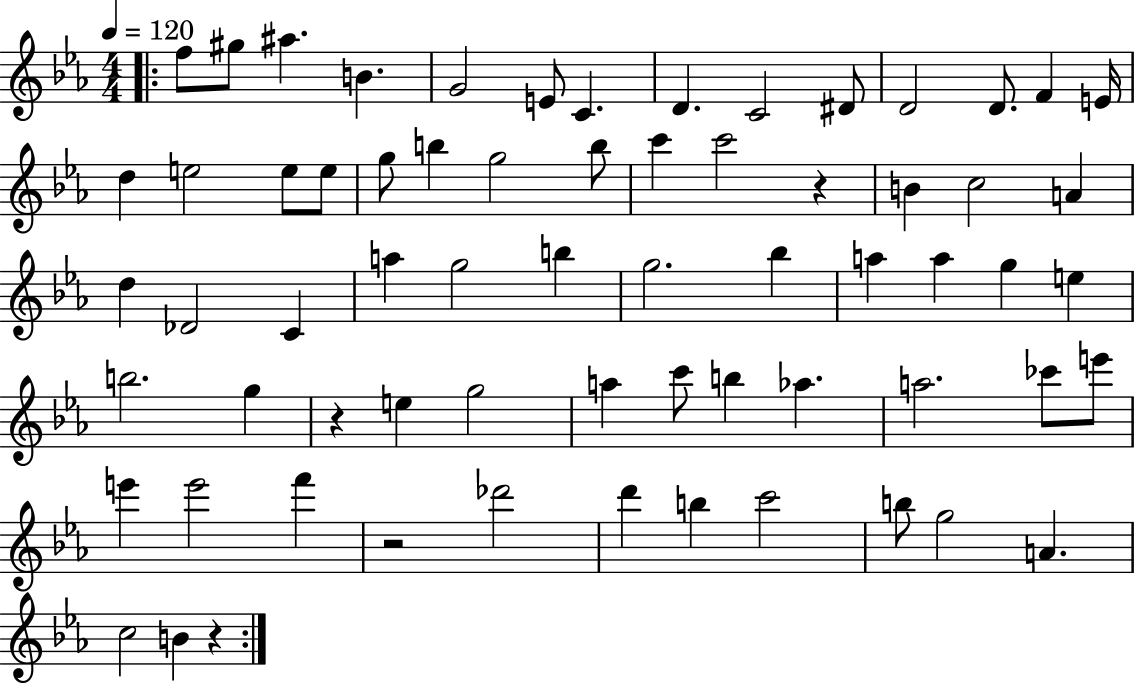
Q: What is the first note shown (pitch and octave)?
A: F5